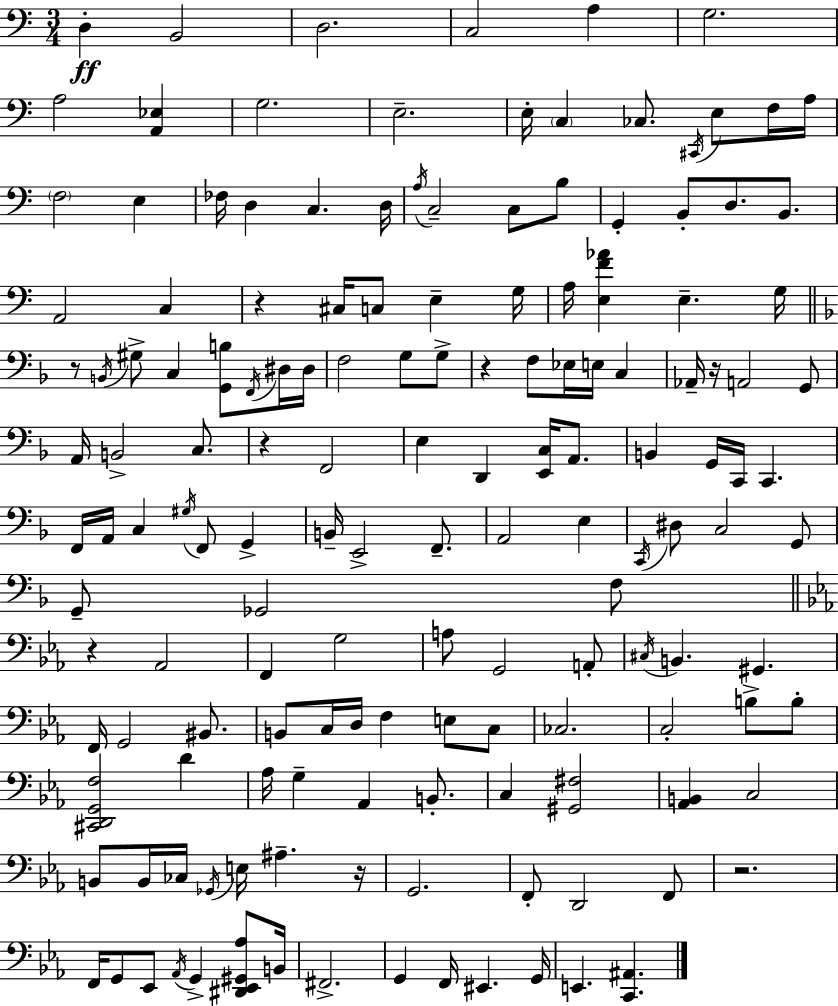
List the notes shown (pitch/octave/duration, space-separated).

D3/q B2/h D3/h. C3/h A3/q G3/h. A3/h [A2,Eb3]/q G3/h. E3/h. E3/s C3/q Cb3/e. {C#2/s} E3/e F3/s A3/s F3/h E3/q Fb3/s D3/q C3/q. D3/s {A3/s} C3/h C3/e B3/e G2/q B2/e D3/e. B2/e. A2/h C3/q R/q C#3/s C3/e E3/q G3/s A3/s [E3,F4,Ab4]/q E3/q. G3/s R/e {B2/s} G#3/e C3/q [G2,B3]/e {F2/s} D#3/s D#3/s F3/h G3/e G3/e R/q F3/e Eb3/s E3/s C3/q Ab2/s R/s A2/h G2/e A2/s B2/h C3/e. R/q F2/h E3/q D2/q [E2,C3]/s A2/e. B2/q G2/s C2/s C2/q. F2/s A2/s C3/q {G#3/s} F2/e G2/q B2/s E2/h F2/e. A2/h E3/q {C2/s} D#3/e C3/h G2/e G2/e Gb2/h F3/e R/q Ab2/h F2/q G3/h A3/e G2/h A2/e {C#3/s} B2/q. G#2/q. F2/s G2/h B#2/e. B2/e C3/s D3/s F3/q E3/e C3/e Cb3/h. C3/h B3/e B3/e [C#2,D2,G2,F3]/h D4/q Ab3/s G3/q Ab2/q B2/e. C3/q [G#2,F#3]/h [Ab2,B2]/q C3/h B2/e B2/s Cb3/s {Gb2/s} E3/s A#3/q. R/s G2/h. F2/e D2/h F2/e R/h. F2/s G2/e Eb2/e {Ab2/s} G2/q [D#2,Eb2,G#2,Ab3]/e B2/s F#2/h. G2/q F2/s E#2/q. G2/s E2/q. [C2,A#2]/q.